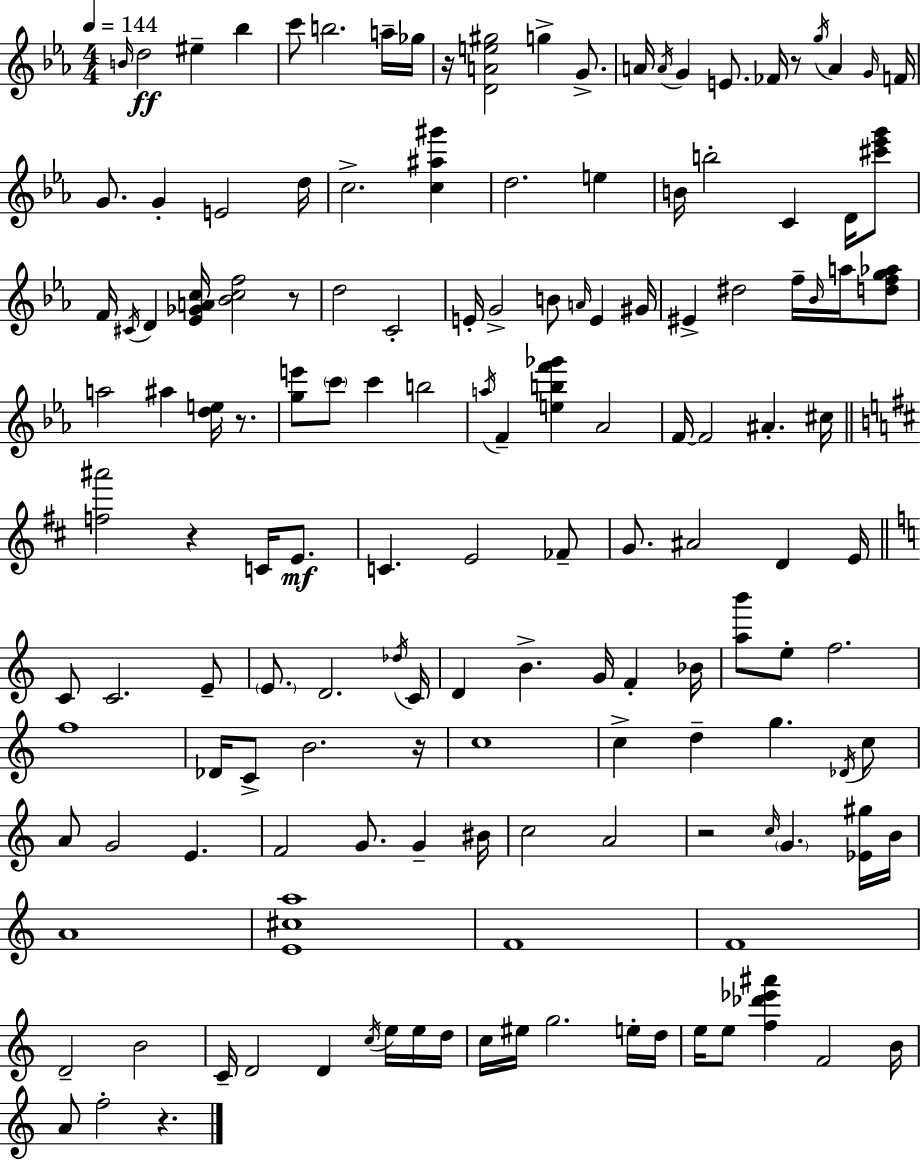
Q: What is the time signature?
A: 4/4